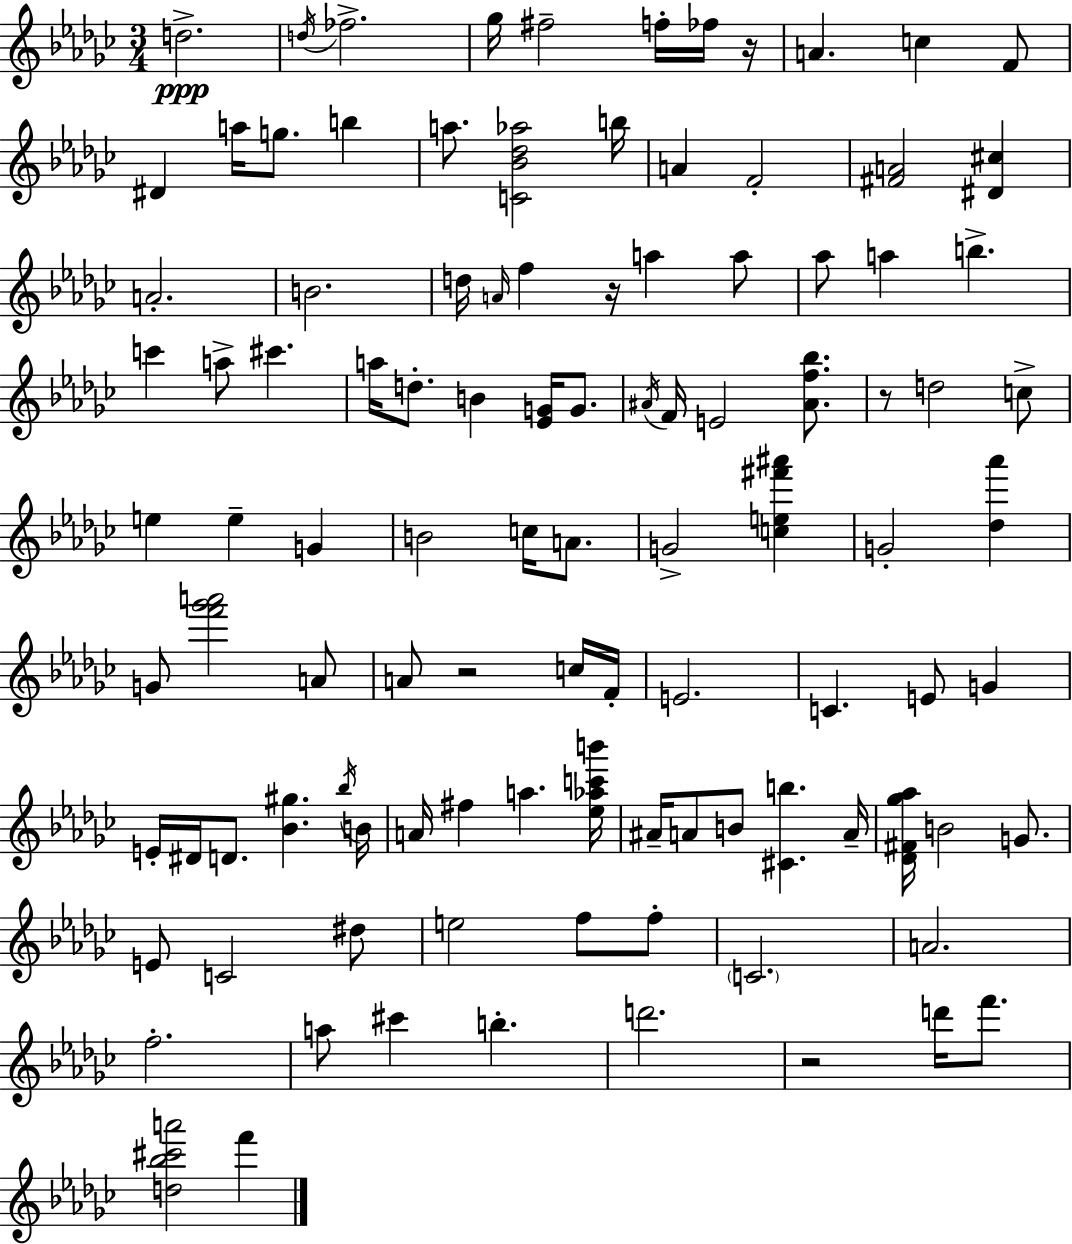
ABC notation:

X:1
T:
M:3/4
L:1/8
K:Ebm
!ppp!!accent!=d6 | {/=d/2} !accent!_f6 | g/2 !tenuto!^f4 .=f/2 _f/2 z/2 | =A3 =c2 F |
^D2 =a/2 =g3/2 =b2 | =a3/2 [=CBd_a]4 =b/2 | =A2 .F4 | [^F=A]4 [^D^c]2 |
.=A6 | =B6 | =d/2 {=A/2} f2 z/2 =a2 =a | a =a2 !accent!=b3 |
=c'2 !accent!=a ^c'3 | =a/2 .=d3/2 =B2 [E=G]/2 =G3/2 | {/^A/2} F/2 =E4 [^Afb]3/2 | z =d4 !accent!=c |
=e2 !tenuto!=e2 =G2 | =B4 =c/2 =A3/2 | !accent!=G4 [=c=e^f'^a']2 | .=G4 [da']2 |
=G [f'_g'=a']4 =A | =A z4 =c/2 .F/2 | =E6 | =C3 =E =G2 |
.=E/2 ^D/2 =D3/2 [B^g]3 {/b/2} =B/2 | =A/2 ^f2 =a3 [e_a=c'=b']/2 | !tenuto!^A/2 =A =B [^C=b]3 !tenuto!=A/2 | [D^Fga]/2 =B4 =G3/2 |
=E =C4 ^d | =e4 f .f | =C6 | =A6 |
.f6 | =a ^c'2 .=b3 | =d'6 | z4 =d'/2 f'3/2 |
[=db^c'=a']4 f'2 |]